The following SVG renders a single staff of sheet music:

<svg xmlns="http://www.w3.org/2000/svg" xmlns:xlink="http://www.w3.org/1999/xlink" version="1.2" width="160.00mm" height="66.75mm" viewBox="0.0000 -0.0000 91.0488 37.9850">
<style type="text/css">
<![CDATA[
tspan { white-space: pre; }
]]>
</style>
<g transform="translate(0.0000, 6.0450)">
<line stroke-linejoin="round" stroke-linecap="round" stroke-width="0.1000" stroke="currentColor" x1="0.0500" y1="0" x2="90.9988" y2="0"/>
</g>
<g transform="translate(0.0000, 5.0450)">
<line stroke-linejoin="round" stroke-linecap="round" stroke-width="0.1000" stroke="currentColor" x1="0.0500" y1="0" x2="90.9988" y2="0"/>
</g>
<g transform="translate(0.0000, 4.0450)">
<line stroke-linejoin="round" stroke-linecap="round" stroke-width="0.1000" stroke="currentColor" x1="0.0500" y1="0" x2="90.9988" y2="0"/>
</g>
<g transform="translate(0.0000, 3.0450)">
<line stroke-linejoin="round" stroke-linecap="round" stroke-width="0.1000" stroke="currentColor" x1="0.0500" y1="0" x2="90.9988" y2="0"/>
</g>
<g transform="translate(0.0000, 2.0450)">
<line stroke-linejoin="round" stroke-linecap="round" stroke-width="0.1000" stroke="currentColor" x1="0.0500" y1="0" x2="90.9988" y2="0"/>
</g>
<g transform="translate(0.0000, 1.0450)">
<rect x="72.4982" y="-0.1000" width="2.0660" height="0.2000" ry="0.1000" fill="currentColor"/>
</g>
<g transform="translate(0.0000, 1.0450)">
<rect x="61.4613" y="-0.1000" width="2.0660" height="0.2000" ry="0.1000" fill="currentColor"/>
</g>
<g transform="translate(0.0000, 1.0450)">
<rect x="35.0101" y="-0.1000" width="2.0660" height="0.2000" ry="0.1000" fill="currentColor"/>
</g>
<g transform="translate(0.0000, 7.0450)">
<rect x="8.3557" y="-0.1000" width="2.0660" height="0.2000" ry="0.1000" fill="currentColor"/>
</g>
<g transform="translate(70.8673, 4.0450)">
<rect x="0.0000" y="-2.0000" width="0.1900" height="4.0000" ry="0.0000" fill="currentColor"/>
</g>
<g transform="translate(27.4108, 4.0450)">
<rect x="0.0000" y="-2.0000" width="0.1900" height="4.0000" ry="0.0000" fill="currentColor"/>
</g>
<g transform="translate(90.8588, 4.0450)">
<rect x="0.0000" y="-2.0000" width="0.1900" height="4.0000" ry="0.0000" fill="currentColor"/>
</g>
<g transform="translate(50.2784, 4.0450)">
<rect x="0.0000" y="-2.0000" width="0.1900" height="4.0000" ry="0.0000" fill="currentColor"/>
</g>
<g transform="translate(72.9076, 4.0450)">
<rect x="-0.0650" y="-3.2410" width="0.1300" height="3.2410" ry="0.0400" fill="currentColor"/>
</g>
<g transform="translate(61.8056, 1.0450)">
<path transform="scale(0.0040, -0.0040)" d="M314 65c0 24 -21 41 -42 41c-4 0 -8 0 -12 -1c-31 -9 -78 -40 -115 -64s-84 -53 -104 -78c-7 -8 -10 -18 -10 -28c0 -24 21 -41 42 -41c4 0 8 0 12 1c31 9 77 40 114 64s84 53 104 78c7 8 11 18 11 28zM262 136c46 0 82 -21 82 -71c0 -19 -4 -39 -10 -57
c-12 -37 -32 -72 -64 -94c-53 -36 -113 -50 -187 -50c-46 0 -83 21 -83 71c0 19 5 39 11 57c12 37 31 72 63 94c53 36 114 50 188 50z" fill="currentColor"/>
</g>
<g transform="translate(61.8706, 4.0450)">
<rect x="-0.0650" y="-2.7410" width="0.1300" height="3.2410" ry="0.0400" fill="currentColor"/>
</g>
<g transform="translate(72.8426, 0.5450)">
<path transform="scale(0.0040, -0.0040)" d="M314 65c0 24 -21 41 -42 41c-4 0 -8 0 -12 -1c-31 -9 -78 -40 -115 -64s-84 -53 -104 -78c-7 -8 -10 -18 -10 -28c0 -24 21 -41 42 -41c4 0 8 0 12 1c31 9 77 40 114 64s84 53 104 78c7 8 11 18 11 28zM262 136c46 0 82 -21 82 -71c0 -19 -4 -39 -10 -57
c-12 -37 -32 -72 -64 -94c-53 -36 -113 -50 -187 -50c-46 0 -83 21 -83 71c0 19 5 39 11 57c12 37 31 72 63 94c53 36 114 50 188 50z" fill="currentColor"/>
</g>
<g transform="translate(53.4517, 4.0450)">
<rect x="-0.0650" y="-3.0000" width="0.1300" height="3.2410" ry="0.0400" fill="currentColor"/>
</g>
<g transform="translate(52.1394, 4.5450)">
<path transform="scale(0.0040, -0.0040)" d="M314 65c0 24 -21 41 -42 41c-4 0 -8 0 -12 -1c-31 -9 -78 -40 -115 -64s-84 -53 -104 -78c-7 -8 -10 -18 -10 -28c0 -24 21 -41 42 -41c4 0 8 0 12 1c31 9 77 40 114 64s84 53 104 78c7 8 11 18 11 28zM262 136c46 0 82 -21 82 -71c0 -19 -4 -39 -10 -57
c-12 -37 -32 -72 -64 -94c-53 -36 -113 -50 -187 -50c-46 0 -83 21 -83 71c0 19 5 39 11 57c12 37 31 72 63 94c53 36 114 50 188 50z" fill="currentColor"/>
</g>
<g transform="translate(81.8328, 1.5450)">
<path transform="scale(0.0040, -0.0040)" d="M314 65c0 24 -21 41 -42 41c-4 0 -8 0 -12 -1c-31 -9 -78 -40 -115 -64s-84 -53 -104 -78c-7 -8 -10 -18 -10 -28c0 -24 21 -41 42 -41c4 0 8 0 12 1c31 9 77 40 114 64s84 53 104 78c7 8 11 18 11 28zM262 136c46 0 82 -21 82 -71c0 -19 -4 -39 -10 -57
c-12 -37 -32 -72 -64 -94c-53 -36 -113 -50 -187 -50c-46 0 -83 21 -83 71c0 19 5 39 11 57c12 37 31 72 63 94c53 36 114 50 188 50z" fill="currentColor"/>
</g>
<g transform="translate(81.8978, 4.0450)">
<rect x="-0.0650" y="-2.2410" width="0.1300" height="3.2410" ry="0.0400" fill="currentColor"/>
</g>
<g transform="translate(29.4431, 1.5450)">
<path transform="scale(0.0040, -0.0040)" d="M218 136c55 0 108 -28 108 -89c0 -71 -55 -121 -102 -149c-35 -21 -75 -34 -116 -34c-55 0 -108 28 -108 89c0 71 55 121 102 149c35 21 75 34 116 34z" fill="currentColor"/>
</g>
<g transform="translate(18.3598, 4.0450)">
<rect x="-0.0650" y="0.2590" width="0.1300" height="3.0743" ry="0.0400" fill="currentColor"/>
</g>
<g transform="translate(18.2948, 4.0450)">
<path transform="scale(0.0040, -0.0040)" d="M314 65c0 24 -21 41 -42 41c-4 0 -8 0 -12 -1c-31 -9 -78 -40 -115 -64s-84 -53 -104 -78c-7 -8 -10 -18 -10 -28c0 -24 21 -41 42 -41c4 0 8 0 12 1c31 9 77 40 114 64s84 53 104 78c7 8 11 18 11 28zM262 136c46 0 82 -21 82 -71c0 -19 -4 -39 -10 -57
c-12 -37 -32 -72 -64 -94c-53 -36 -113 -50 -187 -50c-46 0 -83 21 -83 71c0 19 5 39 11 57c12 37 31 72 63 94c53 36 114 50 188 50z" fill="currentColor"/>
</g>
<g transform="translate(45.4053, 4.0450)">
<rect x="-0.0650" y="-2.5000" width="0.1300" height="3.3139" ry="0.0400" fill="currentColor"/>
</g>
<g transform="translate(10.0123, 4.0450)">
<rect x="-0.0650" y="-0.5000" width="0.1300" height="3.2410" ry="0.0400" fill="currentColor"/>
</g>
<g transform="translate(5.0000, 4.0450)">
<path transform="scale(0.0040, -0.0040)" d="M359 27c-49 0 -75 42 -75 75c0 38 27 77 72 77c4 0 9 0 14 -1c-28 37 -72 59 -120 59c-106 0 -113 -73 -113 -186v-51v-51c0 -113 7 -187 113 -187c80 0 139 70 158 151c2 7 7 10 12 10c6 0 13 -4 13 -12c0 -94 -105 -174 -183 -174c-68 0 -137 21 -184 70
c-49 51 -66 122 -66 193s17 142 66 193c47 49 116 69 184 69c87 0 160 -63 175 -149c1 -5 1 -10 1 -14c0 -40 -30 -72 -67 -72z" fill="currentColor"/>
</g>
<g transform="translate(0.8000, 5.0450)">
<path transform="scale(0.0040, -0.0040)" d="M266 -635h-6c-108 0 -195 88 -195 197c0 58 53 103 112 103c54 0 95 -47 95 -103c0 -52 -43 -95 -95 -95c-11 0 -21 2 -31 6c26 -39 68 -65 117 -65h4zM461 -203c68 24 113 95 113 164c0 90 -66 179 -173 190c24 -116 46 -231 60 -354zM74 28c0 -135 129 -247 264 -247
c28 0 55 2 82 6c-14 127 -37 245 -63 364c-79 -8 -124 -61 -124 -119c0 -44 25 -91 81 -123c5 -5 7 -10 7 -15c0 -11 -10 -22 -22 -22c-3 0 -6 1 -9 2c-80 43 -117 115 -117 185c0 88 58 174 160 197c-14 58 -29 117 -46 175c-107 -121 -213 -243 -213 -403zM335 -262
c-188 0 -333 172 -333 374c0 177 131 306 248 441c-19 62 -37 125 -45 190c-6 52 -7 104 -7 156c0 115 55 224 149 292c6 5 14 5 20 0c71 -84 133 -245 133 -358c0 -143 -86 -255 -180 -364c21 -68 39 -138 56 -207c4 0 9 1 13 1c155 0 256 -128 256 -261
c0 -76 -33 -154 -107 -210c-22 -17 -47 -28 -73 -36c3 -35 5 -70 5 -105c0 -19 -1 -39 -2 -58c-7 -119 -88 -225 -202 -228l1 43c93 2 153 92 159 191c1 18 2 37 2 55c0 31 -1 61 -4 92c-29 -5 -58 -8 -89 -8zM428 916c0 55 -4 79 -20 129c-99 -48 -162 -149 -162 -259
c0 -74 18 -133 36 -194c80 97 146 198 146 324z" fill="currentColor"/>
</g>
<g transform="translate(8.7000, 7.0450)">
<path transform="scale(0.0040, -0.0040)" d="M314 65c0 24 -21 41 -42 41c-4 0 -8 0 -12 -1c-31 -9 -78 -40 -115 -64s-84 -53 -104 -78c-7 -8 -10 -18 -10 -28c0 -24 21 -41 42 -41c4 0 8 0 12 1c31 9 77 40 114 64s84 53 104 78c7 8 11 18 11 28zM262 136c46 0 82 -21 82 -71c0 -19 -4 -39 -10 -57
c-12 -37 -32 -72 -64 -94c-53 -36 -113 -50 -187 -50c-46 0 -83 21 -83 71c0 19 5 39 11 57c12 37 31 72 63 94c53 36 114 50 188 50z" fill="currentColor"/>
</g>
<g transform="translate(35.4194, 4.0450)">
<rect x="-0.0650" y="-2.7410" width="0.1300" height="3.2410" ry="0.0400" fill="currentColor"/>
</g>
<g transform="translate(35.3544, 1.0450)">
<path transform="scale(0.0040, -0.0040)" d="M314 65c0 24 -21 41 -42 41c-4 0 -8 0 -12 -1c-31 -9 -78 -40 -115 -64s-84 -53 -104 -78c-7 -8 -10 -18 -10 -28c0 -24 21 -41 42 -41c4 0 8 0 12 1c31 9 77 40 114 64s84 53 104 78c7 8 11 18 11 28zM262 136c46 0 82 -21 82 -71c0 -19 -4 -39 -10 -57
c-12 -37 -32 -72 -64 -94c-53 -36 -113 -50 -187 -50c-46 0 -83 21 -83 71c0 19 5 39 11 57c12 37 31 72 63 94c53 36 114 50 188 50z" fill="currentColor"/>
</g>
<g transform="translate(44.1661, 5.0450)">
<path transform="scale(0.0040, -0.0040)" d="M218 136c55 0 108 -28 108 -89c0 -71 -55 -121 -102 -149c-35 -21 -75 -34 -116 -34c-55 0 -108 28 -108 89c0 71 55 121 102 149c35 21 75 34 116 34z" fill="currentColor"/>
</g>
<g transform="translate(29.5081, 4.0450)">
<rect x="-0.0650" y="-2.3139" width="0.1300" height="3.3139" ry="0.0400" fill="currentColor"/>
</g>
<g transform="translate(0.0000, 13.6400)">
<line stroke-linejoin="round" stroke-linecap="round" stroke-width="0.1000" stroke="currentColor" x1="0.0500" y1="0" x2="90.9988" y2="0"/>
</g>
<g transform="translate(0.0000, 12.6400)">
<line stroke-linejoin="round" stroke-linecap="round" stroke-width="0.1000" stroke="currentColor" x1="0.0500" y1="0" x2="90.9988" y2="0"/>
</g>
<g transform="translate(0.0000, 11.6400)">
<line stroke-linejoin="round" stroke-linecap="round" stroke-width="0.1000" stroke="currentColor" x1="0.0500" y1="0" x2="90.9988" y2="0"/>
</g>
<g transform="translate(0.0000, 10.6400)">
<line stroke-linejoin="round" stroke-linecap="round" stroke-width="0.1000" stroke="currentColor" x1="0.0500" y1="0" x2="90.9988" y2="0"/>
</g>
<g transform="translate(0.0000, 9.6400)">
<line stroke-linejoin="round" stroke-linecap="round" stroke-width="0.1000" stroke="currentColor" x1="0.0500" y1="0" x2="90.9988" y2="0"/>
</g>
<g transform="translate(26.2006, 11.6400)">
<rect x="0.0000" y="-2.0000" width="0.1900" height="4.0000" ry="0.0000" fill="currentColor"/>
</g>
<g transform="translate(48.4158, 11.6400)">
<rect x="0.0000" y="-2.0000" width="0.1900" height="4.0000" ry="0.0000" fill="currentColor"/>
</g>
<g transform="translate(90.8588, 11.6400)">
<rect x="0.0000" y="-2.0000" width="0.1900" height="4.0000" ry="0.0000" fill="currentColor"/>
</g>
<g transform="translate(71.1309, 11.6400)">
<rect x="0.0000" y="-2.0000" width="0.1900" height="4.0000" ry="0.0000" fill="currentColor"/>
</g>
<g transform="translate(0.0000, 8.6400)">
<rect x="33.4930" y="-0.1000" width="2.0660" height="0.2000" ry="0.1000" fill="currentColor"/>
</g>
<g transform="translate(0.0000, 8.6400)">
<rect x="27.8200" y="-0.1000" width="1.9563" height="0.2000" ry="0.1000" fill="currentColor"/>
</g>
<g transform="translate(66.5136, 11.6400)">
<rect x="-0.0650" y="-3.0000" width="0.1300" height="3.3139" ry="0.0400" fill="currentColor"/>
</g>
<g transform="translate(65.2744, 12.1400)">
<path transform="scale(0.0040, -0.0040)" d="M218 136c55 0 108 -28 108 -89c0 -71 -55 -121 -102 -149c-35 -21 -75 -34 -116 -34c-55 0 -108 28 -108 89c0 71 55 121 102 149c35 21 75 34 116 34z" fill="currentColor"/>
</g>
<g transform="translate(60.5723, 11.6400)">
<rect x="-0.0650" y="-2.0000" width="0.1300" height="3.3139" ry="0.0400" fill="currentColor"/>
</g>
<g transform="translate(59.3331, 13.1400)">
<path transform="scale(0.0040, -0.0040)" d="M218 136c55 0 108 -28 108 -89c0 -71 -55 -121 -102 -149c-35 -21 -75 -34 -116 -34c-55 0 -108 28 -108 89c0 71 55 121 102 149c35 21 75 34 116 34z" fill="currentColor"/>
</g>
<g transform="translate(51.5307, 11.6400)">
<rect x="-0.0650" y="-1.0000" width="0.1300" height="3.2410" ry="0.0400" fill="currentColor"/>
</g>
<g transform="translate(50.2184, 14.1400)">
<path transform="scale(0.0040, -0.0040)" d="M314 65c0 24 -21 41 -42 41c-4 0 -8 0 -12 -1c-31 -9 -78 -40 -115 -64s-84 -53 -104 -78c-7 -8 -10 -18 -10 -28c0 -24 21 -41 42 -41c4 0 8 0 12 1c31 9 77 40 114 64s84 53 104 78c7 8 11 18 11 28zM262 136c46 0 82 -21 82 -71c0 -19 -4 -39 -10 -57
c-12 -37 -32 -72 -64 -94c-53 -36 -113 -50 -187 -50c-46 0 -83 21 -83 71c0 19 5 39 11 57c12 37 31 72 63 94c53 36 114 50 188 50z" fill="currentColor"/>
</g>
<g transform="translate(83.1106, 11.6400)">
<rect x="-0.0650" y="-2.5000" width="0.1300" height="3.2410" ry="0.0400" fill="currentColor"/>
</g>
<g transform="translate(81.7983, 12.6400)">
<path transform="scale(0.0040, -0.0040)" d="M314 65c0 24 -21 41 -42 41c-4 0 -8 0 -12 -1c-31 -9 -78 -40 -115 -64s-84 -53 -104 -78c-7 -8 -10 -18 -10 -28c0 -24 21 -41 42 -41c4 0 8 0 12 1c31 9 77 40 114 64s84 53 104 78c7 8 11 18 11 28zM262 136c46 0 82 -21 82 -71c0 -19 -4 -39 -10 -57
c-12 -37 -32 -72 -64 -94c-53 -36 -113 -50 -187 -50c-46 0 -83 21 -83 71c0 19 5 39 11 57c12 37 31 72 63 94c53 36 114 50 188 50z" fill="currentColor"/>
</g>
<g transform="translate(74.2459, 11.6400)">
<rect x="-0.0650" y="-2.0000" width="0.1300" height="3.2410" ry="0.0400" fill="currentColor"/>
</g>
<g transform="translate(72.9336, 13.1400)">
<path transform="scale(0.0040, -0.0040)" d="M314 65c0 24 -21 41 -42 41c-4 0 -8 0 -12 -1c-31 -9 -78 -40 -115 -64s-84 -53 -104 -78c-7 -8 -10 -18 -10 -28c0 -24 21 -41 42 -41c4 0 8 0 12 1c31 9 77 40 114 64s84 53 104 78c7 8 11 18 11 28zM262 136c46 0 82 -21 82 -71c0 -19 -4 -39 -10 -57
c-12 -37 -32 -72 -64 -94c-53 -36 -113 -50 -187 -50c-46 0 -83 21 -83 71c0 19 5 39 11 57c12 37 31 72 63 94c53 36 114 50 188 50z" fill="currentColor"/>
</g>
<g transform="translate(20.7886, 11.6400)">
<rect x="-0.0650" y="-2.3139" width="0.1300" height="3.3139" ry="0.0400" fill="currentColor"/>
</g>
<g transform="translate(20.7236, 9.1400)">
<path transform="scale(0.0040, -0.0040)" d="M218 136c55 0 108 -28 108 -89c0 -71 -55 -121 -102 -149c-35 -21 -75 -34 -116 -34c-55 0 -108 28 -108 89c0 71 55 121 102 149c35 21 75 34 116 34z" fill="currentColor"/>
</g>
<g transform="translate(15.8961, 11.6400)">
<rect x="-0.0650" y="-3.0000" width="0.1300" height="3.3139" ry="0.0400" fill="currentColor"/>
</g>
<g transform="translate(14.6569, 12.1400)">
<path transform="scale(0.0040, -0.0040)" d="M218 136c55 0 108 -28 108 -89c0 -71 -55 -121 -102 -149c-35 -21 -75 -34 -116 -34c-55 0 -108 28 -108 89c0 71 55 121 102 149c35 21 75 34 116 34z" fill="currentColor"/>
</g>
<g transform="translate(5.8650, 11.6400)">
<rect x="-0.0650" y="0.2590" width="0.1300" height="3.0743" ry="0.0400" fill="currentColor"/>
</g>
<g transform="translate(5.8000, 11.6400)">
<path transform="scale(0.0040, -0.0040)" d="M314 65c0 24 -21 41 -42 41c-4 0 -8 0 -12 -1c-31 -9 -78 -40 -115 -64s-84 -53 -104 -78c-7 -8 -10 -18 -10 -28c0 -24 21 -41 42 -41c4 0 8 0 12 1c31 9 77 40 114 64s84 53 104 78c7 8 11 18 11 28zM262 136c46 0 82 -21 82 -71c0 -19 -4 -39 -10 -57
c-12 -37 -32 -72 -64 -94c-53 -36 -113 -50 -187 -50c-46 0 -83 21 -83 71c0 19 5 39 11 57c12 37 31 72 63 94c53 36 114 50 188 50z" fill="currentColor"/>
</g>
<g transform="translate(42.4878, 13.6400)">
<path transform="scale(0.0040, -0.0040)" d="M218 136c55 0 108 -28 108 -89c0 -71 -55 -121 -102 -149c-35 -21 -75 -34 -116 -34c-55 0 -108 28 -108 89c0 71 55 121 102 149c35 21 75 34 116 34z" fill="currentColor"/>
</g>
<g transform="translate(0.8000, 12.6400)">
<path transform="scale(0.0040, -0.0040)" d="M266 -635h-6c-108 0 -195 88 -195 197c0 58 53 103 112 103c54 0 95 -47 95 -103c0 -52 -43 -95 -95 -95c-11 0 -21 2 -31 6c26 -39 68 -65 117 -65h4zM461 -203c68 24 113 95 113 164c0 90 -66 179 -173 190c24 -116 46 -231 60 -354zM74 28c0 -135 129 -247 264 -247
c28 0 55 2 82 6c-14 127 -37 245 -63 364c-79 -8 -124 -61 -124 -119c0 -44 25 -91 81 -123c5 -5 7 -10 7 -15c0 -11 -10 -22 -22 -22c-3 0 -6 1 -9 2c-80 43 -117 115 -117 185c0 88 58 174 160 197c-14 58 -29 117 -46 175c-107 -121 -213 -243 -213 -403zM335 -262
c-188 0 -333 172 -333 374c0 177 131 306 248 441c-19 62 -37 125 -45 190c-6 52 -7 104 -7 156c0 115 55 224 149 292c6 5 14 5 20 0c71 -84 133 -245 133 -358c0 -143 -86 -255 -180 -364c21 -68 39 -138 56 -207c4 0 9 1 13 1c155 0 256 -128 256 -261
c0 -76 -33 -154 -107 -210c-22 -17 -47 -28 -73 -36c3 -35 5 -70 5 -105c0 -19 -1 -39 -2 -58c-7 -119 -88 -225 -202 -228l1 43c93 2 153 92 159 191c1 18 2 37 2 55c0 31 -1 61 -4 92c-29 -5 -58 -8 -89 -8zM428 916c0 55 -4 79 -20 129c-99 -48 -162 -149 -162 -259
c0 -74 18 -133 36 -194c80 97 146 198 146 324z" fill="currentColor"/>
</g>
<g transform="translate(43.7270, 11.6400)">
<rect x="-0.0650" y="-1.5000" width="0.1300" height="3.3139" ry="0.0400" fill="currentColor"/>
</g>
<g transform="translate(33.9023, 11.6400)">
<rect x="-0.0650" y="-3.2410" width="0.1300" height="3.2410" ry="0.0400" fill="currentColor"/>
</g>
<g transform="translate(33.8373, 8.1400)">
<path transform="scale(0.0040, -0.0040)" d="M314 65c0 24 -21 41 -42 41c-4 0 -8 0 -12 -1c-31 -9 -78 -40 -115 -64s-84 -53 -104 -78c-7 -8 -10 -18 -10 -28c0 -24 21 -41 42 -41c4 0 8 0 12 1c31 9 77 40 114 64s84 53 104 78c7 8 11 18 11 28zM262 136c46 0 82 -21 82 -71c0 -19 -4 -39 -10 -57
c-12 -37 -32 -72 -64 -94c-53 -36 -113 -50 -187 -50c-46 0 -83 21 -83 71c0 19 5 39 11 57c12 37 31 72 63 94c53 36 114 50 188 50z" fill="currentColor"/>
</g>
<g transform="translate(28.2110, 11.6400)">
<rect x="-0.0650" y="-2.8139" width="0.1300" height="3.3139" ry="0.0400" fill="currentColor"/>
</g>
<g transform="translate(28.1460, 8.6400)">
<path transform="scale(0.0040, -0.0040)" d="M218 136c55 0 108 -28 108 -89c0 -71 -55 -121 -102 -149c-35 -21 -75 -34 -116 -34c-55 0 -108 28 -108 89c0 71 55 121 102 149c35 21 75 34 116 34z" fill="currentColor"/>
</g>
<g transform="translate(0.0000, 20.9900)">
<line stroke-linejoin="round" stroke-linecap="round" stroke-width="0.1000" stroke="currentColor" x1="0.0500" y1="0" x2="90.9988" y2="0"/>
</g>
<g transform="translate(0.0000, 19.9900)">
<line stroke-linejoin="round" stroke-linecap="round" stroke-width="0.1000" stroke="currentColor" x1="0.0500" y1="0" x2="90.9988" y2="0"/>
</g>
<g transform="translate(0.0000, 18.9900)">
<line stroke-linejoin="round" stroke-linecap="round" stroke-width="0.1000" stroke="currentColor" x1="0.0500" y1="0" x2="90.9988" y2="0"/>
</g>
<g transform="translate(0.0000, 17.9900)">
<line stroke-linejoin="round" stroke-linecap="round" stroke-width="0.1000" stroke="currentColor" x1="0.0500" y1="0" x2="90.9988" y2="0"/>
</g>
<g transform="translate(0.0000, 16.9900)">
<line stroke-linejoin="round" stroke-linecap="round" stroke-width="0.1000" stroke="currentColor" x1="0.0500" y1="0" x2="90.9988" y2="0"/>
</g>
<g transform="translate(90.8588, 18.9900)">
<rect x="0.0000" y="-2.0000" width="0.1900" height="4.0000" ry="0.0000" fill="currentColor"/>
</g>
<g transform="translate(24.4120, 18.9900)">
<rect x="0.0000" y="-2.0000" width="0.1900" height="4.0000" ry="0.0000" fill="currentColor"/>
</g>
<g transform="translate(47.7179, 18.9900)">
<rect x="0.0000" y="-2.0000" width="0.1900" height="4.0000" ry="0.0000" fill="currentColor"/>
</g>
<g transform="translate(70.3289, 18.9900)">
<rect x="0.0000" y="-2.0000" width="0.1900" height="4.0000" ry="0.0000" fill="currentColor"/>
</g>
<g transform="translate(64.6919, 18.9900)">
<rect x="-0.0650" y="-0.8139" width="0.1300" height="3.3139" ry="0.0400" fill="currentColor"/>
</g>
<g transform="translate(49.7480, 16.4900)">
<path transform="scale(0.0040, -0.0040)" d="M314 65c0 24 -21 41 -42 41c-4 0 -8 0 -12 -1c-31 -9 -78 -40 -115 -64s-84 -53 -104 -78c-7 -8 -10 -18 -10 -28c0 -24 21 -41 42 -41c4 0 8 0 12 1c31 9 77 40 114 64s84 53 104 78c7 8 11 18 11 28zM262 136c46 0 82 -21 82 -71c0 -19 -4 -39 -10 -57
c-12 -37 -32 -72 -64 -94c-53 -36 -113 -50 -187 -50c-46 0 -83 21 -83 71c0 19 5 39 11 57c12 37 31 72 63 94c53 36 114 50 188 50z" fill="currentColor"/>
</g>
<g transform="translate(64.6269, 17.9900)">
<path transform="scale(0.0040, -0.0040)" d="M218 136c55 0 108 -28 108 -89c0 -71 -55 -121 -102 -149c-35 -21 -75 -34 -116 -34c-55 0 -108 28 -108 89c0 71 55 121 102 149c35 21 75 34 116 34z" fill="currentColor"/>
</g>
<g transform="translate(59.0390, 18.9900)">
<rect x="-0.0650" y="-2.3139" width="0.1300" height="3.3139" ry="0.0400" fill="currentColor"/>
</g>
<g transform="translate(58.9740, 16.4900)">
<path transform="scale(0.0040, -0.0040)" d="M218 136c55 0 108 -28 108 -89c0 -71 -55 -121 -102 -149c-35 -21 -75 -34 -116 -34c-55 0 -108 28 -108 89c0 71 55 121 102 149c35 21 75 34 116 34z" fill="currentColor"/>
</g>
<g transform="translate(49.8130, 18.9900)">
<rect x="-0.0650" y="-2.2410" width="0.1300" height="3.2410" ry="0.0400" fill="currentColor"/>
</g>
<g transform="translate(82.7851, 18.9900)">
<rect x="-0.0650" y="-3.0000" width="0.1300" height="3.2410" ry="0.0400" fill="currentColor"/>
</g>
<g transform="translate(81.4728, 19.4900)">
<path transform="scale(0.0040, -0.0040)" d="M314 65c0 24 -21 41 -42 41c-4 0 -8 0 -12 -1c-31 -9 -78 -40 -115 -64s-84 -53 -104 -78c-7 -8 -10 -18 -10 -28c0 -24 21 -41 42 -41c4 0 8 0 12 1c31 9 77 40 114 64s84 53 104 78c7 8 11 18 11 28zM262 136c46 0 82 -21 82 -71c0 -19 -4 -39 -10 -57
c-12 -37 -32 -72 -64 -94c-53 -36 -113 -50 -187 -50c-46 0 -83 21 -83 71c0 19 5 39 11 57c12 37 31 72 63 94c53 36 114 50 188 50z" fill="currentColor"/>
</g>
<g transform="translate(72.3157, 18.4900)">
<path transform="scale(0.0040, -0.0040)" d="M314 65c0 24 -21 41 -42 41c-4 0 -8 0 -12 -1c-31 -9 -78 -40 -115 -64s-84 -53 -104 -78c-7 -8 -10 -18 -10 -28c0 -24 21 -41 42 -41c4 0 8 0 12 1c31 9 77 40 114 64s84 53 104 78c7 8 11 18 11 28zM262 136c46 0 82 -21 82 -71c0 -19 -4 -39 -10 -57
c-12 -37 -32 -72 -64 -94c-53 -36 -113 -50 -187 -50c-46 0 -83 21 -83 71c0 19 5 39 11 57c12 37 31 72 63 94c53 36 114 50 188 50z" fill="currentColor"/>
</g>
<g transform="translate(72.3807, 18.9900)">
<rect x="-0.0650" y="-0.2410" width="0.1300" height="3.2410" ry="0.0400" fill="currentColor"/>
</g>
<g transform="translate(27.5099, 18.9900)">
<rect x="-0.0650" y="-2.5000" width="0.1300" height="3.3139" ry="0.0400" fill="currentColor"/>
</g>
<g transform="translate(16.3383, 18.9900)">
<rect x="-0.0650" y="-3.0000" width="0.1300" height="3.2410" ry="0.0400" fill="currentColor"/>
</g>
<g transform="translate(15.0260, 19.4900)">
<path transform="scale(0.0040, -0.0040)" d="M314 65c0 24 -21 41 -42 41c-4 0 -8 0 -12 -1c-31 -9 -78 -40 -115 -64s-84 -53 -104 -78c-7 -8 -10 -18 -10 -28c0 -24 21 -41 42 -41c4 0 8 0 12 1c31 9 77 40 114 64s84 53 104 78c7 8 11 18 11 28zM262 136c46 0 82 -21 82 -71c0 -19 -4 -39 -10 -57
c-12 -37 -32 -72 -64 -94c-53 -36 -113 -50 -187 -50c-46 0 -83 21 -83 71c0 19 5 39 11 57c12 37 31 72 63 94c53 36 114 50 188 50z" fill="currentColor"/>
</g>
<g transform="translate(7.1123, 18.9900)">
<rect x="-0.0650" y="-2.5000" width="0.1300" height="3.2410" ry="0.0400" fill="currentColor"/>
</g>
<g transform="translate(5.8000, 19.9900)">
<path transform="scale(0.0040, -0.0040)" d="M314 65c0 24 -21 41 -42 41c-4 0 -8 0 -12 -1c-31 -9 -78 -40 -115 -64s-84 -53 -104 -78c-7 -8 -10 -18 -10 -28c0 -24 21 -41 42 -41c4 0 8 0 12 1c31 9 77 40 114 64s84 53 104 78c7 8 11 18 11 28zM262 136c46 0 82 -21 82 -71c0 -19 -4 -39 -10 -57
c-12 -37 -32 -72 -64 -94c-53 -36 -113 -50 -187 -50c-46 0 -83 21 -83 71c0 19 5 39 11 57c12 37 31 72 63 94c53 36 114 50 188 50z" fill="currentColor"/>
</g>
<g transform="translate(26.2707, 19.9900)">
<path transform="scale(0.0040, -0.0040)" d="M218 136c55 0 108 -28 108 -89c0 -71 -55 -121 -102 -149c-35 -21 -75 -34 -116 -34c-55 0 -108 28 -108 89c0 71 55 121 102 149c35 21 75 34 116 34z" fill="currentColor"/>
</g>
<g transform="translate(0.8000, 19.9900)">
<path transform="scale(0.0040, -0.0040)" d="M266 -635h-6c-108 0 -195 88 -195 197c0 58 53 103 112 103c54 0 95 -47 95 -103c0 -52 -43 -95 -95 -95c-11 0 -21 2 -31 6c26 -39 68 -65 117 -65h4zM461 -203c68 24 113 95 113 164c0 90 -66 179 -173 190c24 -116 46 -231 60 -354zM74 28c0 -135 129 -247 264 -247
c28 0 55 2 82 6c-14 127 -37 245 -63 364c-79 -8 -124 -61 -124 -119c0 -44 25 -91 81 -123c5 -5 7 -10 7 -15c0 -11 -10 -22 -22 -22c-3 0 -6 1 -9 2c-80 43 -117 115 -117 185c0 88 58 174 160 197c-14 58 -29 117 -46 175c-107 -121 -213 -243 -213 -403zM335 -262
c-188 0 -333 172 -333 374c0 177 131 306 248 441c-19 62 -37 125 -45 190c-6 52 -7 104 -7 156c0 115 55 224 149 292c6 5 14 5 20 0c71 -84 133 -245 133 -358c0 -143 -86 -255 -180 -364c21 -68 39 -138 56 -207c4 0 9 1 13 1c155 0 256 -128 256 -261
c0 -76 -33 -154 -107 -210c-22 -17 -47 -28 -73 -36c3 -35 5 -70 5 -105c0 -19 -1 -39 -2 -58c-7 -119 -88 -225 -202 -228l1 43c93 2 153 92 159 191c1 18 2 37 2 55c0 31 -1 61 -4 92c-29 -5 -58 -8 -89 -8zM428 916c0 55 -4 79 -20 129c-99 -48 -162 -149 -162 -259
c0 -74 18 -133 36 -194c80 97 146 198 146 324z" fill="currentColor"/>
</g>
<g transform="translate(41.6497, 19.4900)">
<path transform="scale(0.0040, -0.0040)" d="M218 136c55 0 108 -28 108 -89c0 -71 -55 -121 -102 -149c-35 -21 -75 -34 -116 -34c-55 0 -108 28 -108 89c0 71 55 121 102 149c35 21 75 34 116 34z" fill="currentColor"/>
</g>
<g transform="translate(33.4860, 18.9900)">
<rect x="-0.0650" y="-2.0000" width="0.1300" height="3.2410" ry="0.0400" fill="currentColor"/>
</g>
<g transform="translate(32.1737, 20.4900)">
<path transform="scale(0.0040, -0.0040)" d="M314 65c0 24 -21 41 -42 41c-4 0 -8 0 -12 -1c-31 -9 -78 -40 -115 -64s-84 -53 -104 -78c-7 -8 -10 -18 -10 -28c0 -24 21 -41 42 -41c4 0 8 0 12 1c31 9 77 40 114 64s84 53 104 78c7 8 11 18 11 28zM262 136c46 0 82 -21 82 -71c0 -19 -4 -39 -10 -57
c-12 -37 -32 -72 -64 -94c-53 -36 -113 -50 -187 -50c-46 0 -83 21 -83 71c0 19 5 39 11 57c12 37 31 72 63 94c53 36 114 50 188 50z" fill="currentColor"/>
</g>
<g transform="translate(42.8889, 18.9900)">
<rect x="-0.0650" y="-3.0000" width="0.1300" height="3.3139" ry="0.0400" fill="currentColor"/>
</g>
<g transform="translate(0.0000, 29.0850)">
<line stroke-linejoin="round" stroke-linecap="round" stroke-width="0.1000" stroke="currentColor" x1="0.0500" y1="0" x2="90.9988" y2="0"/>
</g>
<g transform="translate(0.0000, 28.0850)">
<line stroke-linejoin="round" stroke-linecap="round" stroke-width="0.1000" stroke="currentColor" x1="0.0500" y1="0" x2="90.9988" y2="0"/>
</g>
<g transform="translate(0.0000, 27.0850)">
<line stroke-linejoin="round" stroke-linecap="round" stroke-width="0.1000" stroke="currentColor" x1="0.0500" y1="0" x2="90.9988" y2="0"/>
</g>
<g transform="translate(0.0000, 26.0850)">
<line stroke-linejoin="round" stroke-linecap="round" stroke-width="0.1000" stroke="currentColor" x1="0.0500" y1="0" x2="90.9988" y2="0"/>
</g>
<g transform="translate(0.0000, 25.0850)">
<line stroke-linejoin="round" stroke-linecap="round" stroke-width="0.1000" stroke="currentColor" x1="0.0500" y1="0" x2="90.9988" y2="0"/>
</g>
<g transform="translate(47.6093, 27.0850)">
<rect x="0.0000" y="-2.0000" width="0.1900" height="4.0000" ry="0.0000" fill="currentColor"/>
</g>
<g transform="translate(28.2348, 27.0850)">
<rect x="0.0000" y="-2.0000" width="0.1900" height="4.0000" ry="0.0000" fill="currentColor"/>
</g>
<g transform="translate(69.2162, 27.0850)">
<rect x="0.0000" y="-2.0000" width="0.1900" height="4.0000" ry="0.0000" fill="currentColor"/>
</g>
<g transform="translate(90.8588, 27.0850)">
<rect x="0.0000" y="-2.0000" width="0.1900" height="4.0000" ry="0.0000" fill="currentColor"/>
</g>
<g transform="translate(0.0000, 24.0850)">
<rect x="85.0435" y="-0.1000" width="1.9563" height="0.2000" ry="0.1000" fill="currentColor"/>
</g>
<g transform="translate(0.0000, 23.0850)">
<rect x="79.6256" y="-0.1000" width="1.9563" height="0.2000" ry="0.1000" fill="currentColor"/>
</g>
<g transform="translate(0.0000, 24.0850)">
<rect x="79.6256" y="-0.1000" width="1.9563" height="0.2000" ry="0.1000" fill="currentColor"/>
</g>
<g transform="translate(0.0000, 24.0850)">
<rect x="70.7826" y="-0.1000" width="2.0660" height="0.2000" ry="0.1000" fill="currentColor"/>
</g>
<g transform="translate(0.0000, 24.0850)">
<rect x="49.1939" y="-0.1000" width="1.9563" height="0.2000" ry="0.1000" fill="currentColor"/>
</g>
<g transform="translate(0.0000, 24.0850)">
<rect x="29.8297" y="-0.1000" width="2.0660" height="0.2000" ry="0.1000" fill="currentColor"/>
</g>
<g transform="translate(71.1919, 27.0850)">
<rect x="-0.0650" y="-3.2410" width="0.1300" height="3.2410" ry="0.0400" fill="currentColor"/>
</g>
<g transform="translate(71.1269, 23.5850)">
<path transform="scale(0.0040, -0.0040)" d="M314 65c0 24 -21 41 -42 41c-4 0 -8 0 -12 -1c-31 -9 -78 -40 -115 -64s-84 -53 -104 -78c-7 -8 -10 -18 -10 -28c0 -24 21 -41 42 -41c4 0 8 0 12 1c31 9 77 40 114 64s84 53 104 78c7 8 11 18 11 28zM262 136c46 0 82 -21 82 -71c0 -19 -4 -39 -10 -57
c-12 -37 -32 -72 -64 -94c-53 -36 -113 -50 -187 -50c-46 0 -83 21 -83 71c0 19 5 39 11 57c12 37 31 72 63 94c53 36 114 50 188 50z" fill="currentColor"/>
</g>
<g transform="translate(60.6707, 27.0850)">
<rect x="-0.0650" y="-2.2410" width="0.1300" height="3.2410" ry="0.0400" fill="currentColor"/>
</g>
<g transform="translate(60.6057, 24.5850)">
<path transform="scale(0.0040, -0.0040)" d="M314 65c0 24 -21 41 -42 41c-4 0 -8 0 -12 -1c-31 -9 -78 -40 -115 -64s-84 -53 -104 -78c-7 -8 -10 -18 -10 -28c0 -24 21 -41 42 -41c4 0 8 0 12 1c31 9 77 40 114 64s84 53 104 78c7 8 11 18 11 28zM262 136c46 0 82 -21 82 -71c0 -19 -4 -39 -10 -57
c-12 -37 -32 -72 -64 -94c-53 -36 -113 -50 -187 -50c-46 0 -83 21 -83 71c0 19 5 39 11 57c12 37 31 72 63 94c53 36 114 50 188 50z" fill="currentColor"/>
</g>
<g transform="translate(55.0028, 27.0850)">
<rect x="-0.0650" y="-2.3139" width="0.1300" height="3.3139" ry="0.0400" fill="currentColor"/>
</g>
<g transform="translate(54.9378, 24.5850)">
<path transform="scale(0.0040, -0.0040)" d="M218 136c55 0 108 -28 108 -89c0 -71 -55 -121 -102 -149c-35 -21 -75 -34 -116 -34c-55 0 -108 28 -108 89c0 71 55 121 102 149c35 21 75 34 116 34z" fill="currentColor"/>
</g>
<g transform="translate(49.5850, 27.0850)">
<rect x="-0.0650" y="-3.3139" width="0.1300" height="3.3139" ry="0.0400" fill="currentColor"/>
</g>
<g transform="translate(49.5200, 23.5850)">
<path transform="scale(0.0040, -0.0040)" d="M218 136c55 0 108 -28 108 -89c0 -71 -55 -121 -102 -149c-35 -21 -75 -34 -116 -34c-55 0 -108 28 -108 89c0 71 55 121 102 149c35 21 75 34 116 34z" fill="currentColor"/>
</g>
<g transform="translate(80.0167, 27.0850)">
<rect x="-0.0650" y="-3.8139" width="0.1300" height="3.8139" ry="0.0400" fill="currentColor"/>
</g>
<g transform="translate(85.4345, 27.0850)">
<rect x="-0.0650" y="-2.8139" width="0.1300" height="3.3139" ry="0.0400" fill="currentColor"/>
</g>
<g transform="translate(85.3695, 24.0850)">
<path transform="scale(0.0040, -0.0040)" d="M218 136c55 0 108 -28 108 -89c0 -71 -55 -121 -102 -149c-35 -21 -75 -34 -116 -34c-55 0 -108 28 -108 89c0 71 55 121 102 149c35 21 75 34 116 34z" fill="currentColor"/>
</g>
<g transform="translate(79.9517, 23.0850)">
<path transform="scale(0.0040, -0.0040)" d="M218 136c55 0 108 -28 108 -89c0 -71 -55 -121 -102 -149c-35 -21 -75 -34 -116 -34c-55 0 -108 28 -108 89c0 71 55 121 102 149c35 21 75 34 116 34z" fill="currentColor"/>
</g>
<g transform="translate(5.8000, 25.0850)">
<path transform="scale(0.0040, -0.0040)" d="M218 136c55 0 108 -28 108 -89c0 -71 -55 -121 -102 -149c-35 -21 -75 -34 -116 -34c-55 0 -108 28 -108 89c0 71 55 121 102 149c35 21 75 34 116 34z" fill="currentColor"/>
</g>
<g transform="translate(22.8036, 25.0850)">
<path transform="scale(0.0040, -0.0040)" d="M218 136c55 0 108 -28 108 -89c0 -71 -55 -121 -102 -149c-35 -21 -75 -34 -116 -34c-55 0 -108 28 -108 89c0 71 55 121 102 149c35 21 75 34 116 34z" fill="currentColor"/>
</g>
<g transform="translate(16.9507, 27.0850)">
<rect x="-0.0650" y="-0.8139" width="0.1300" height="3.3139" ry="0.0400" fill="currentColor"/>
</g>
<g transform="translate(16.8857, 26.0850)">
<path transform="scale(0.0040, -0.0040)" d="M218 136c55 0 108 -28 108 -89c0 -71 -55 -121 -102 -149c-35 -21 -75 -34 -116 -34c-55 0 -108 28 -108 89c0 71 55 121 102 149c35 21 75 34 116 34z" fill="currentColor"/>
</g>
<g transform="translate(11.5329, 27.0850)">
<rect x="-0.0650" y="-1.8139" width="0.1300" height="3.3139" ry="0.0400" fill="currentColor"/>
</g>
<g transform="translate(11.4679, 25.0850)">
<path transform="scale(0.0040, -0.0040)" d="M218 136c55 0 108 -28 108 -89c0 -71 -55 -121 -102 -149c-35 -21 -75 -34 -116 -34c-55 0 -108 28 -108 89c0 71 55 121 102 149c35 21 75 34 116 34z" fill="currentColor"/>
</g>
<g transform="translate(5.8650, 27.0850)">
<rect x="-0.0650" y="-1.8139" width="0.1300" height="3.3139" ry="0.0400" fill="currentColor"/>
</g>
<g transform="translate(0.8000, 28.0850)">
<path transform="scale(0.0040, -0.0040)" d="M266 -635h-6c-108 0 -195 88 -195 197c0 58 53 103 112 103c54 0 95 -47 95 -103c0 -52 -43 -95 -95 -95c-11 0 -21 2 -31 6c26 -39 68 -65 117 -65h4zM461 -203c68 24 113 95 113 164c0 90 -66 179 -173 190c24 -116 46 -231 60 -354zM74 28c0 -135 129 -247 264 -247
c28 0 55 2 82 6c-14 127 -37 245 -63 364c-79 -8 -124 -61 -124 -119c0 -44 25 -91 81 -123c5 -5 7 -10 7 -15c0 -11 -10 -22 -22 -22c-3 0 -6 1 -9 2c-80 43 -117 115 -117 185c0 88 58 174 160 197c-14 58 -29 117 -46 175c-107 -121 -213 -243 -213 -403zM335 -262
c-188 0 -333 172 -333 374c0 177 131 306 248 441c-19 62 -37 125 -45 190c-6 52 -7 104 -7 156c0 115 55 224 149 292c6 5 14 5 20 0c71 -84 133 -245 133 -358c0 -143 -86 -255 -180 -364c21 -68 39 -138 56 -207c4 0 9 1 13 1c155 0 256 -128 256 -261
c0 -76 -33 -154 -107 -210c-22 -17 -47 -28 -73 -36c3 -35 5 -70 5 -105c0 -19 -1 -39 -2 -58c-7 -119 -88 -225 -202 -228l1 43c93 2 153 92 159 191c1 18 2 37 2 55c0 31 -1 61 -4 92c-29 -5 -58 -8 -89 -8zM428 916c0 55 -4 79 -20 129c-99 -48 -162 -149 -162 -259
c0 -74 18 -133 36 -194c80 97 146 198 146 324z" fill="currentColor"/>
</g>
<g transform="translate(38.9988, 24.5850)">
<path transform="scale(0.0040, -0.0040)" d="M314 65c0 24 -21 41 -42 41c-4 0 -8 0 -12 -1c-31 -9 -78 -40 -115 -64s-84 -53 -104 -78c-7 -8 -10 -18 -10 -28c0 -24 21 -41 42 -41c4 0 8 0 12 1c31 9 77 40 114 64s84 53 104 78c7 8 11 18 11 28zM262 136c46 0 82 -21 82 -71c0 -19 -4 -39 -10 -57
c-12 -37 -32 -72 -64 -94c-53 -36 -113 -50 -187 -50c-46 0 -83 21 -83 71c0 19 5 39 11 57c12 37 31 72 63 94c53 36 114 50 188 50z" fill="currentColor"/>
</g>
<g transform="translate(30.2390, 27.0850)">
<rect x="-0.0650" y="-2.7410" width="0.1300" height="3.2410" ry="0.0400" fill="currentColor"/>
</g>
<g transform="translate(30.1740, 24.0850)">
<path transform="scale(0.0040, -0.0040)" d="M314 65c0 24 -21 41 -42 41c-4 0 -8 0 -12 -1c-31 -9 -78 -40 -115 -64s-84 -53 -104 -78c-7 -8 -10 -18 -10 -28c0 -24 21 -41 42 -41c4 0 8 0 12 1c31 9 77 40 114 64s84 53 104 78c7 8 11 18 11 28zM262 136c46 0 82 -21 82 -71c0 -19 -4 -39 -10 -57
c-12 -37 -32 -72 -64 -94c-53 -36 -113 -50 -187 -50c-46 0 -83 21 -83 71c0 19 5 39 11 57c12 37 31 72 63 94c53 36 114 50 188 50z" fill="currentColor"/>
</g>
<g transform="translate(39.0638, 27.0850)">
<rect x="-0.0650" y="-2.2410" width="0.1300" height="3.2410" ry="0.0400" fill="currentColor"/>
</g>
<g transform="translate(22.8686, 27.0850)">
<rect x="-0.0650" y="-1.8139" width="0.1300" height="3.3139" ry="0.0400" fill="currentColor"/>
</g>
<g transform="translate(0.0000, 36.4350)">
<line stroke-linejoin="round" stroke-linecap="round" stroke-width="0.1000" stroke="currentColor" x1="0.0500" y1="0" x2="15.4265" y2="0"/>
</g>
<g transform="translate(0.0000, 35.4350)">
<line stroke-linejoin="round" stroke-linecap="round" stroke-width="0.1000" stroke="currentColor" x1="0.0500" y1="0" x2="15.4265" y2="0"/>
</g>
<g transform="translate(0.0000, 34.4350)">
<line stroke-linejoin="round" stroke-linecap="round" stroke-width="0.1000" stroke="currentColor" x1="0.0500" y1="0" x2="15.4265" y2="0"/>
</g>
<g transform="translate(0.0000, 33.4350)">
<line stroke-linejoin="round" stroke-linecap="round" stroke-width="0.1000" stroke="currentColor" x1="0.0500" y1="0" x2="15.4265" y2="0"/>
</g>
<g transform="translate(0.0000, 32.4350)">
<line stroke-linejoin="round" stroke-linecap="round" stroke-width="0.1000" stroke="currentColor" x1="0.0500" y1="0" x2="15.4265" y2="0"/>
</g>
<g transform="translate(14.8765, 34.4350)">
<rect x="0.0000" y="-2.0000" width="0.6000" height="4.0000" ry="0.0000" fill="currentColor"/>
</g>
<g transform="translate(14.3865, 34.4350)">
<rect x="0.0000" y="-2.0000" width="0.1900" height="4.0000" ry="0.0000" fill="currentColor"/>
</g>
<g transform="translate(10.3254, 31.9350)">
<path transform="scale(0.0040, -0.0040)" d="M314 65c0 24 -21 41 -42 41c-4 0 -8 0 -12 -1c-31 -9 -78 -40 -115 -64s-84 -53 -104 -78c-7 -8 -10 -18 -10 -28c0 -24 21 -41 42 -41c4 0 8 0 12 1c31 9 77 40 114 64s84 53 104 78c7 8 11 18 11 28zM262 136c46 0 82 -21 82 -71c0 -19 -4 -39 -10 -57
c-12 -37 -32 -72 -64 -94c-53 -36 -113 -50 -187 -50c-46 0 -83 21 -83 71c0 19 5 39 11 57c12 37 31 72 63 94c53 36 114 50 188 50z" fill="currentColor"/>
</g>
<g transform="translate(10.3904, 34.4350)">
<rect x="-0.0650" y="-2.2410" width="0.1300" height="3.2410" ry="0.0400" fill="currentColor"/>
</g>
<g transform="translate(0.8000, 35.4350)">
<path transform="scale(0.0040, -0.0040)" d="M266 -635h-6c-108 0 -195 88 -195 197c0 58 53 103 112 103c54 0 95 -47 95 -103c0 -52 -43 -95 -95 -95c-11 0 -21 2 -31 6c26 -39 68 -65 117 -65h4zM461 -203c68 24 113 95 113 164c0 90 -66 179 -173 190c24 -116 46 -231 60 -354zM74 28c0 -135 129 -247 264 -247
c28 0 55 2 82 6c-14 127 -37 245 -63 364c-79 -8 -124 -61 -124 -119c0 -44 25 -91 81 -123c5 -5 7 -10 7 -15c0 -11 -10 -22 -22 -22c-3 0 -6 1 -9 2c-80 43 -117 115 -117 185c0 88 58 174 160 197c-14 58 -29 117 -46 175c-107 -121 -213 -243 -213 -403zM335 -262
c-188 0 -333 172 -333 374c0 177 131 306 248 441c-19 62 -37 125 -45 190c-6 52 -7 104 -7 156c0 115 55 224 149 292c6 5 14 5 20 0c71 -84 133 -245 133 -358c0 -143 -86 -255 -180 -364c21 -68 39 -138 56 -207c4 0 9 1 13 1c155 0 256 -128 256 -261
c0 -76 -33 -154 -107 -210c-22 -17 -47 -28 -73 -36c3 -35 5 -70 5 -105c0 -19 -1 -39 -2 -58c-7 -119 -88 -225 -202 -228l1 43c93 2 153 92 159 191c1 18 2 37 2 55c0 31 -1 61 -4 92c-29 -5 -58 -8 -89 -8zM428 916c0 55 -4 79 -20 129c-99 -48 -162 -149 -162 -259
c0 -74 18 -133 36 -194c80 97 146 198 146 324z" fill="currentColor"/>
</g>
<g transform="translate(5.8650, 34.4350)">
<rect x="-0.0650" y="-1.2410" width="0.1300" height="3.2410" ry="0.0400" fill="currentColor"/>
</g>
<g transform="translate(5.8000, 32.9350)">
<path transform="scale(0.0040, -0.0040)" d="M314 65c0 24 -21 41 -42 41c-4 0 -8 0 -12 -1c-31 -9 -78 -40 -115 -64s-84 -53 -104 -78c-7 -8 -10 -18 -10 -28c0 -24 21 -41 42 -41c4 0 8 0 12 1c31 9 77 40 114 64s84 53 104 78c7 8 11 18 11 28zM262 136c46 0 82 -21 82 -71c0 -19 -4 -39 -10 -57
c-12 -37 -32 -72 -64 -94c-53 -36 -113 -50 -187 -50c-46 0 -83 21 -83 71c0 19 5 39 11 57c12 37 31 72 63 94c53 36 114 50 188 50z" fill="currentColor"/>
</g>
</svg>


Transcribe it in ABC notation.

X:1
T:
M:C
L:1/8
K:C
C4 B4 | g2 a4 G2 | A4 a4 | b4 g4 |
B4 A2 g2 | a2 b4 E2 | D4 F2 A2 | F4 G4 |
G4 A4 | G2 F4 A2 | g4 g2 d2 | c4 A4 |
f2 f2 d2 f2 | a4 g4 | b2 g2 g4 | b4 c'2 a2 |
e4 g4 |]